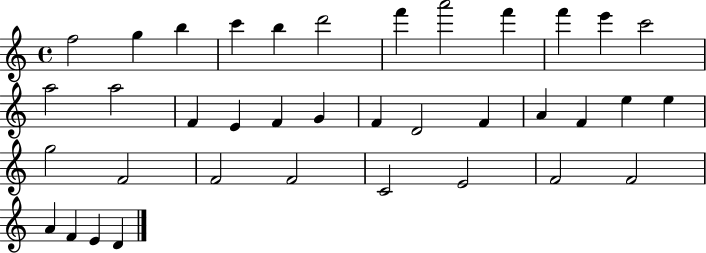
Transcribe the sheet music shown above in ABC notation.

X:1
T:
M:C
L:1/8
K:C
f4 g2 b2 | c'2 b2 d'4 | f'2 a'4 f'2 | f'2 e'2 c'4 |
a4 a4 | F2 E2 F2 G2 | F2 D4 F2 | A2 F2 e2 e2 |
g4 F4 | F4 F4 | C4 E4 | F4 F4 |
A2 F2 E2 D2 |]